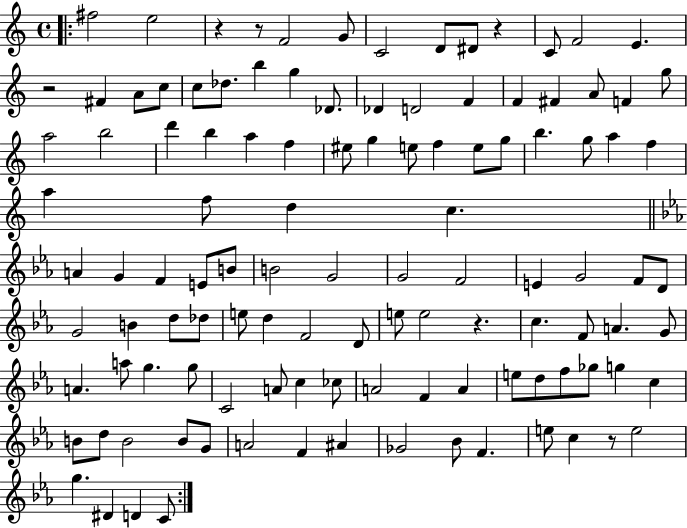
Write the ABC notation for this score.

X:1
T:
M:C
L:1/8
K:C
|: ^f4 e4 | z2 z F4 G | C4 D ^D z2 | C F4 E3 |
z4 ^F2 A c | c _d3/2 b2 g2 _D3/2 | _D2 =D4 F2 | F2 ^F2 A =F2 g |
a4 b4 | d'2 b2 a2 f2 | ^e g2 =e f2 =e g | b3 g a2 f2 |
a2 f d2 c3 ||
K:Cm
=A2 G2 F2 =E =B | =B4 G4 | G4 F4 | =E2 G4 F D |
G4 =B2 d _d | =e d2 F4 D | =e =e4 z3 | c3 F =A3 G |
=A3 =a g3 g | C4 =A c2 _c | =A4 F2 =A2 | =e d f _g =g2 c2 |
=B d =B4 =B G | =A4 F2 ^A2 | _G4 B F3 | =e c2 z =e4 |
g3 ^D2 =D2 C :|